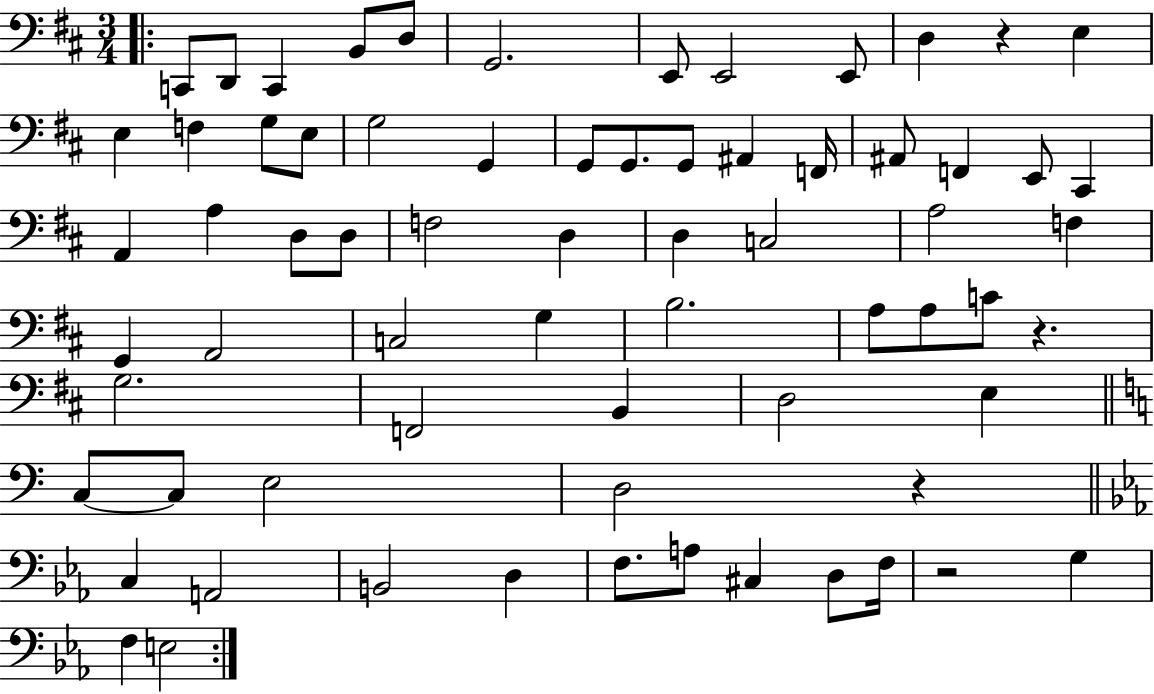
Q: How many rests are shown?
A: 4